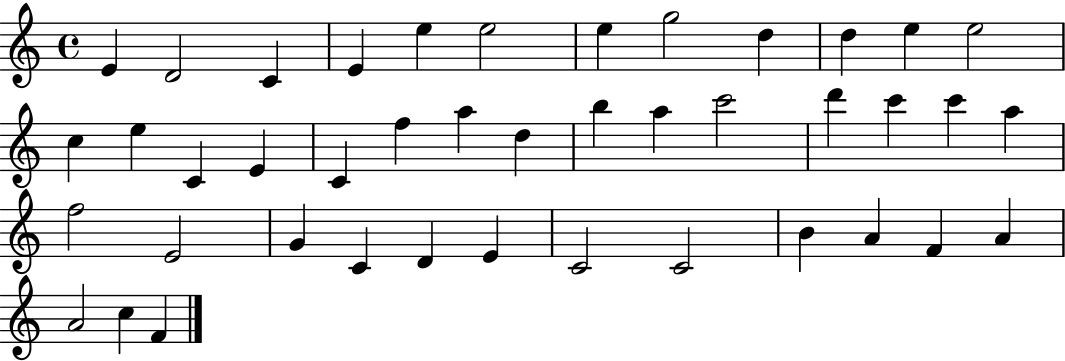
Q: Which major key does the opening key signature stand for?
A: C major